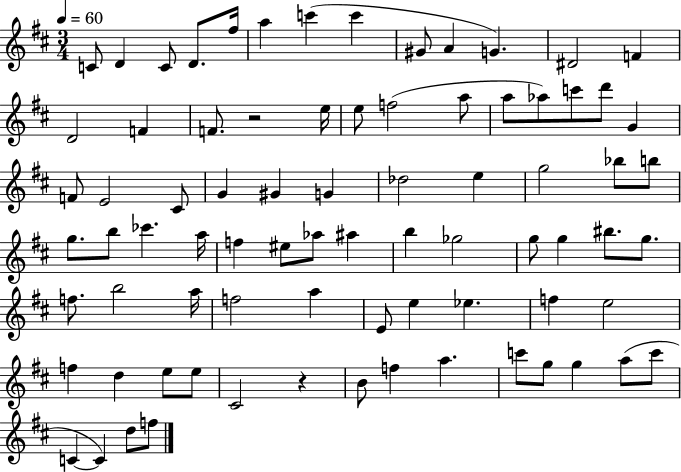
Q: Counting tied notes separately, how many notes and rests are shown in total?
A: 79